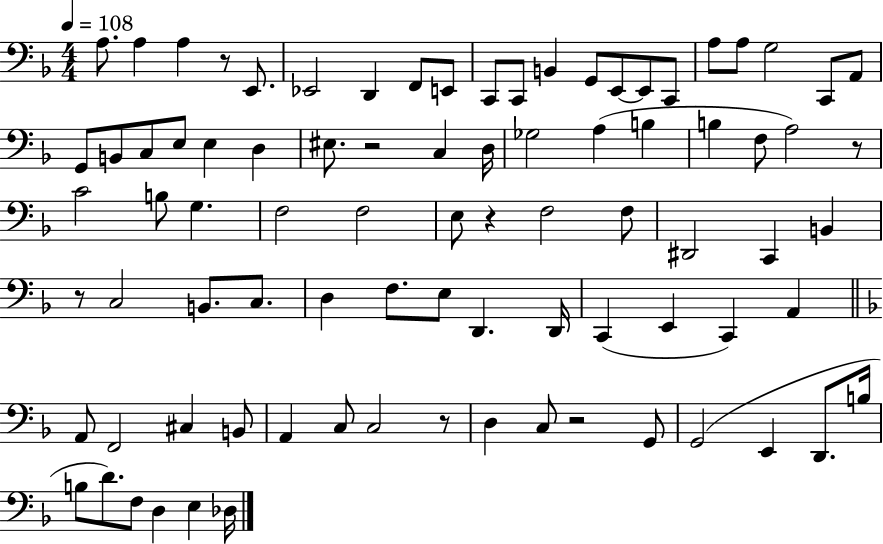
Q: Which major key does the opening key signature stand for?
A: F major